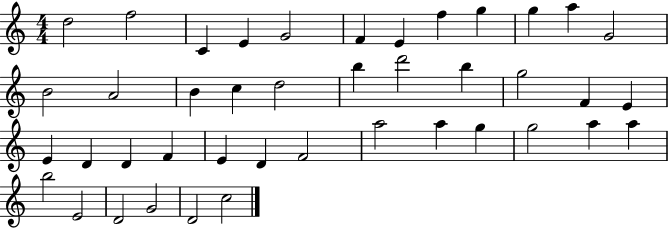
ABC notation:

X:1
T:
M:4/4
L:1/8
K:C
d4 f4 | C2 E2 G4 | F2 E2 f2 g2 | g2 a2 G4 |
B4 A4 | B2 c2 d4 | b2 d'4 b2 | g4 F2 E2 |
E2 D2 D2 F2 | E2 D2 F4 | a4 a2 g2 | g4 a2 a2 |
b4 E4 | D4 G4 | D4 c4 |]